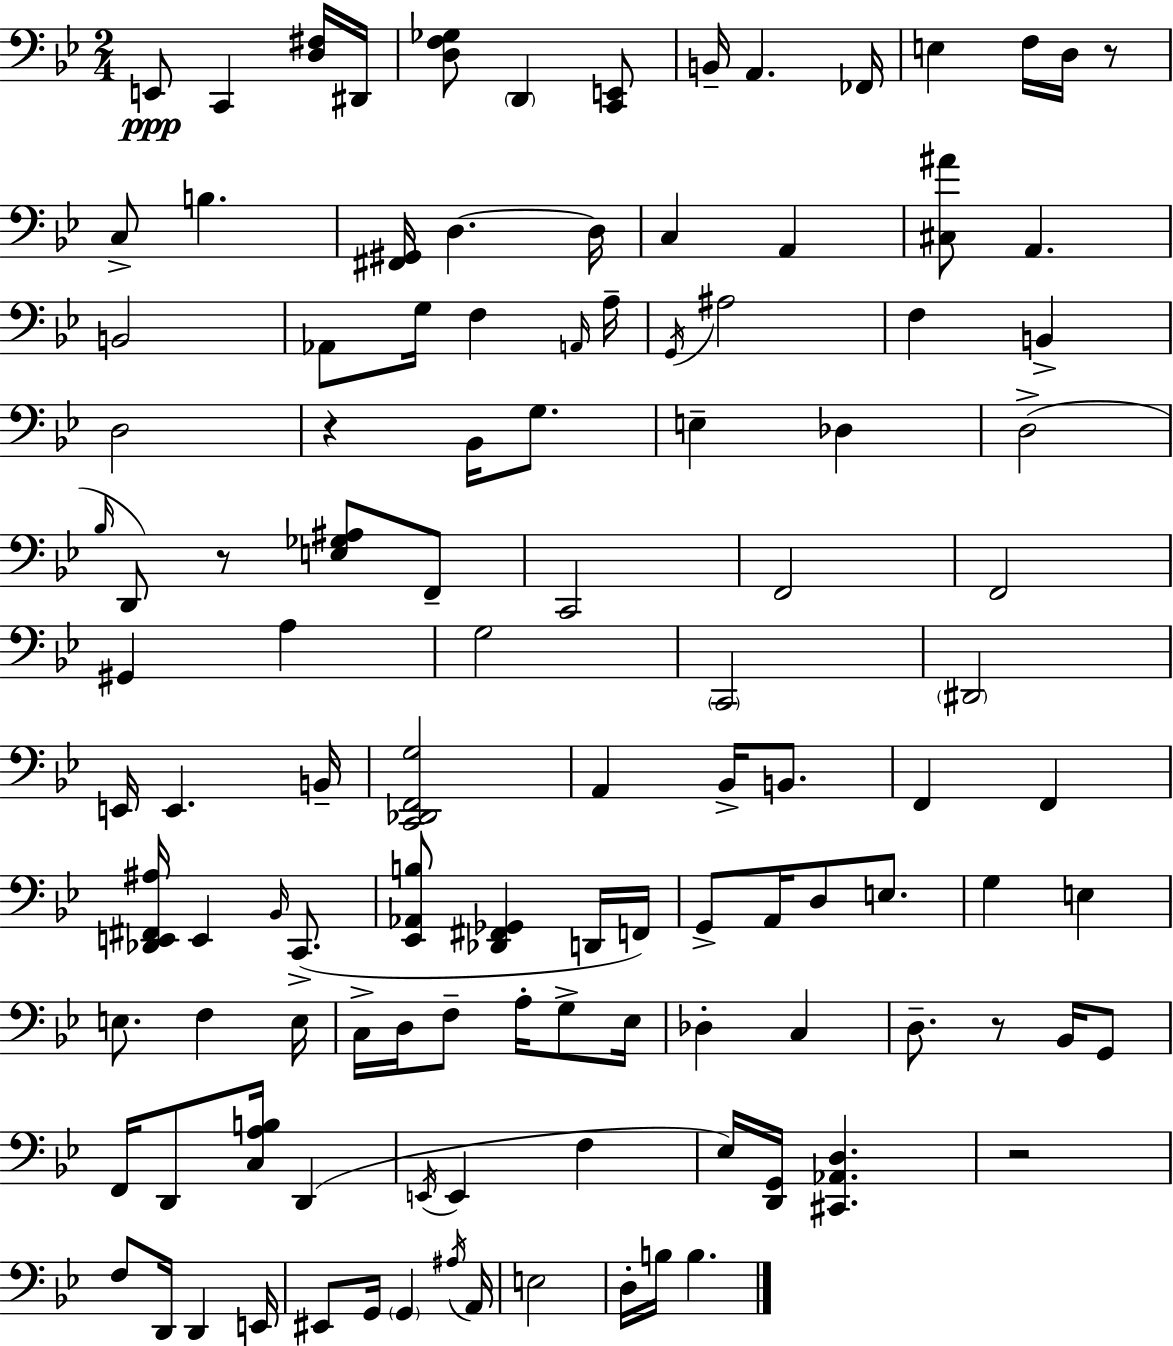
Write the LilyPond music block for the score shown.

{
  \clef bass
  \numericTimeSignature
  \time 2/4
  \key g \minor
  e,8\ppp c,4 <d fis>16 dis,16 | <d f ges>8 \parenthesize d,4 <c, e,>8 | b,16-- a,4. fes,16 | e4 f16 d16 r8 | \break c8-> b4. | <fis, gis,>16 d4.~ d16 | c4 a,4 | <cis ais'>8 a,4. | \break b,2 | aes,8 g16 f4 \grace { a,16 } a16-- | \acciaccatura { g,16 } ais2 | f4 b,4-> | \break d2 | r4 bes,16 g8. | e4-- des4 | d2->( | \break \grace { bes16 } d,8) r8 <e ges ais>8 f,8-- | c,2 | f,2 | f,2 | \break gis,4 a4 | g2 | \parenthesize c,2 | \parenthesize dis,2 | \break e,16 e,4. b,16-- | <c, des, f, g>2 | a,4 bes,16-> b,8. | f,4 f,4 | \break <des, e, fis, ais>16 e,4 \grace { bes,16 }( c,8.-> | <ees, aes, b>8 <des, fis, ges,>4 d,16 f,16) | g,8-> a,16 d8 e8. | g4 e4 | \break e8. f4 e16 | c16-> d16 f8-- a16-. g8-> ees16 | des4-. c4 | d8.-- r8 bes,16 g,8 | \break f,16 d,8 <c a b>16 d,4( | \acciaccatura { e,16 } e,4 f4 | ees16) <d, g,>16 <cis, aes, d>4. | r2 | \break f8 d,16 d,4 e,16 | eis,8 g,16 \parenthesize g,4 \acciaccatura { ais16 } a,16 | e2 | d16-. b16 b4. | \break \bar "|."
}